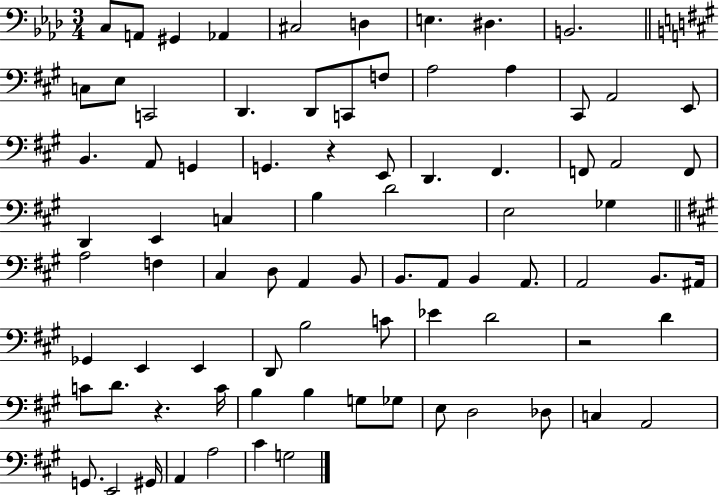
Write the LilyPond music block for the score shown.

{
  \clef bass
  \numericTimeSignature
  \time 3/4
  \key aes \major
  c8 a,8 gis,4 aes,4 | cis2 d4 | e4. dis4. | b,2. | \break \bar "||" \break \key a \major c8 e8 c,2 | d,4. d,8 c,8 f8 | a2 a4 | cis,8 a,2 e,8 | \break b,4. a,8 g,4 | g,4. r4 e,8 | d,4. fis,4. | f,8 a,2 f,8 | \break d,4 e,4 c4 | b4 d'2 | e2 ges4 | \bar "||" \break \key a \major a2 f4 | cis4 d8 a,4 b,8 | b,8. a,8 b,4 a,8. | a,2 b,8. ais,16 | \break ges,4 e,4 e,4 | d,8 b2 c'8 | ees'4 d'2 | r2 d'4 | \break c'8 d'8. r4. c'16 | b4 b4 g8 ges8 | e8 d2 des8 | c4 a,2 | \break g,8. e,2 gis,16 | a,4 a2 | cis'4 g2 | \bar "|."
}